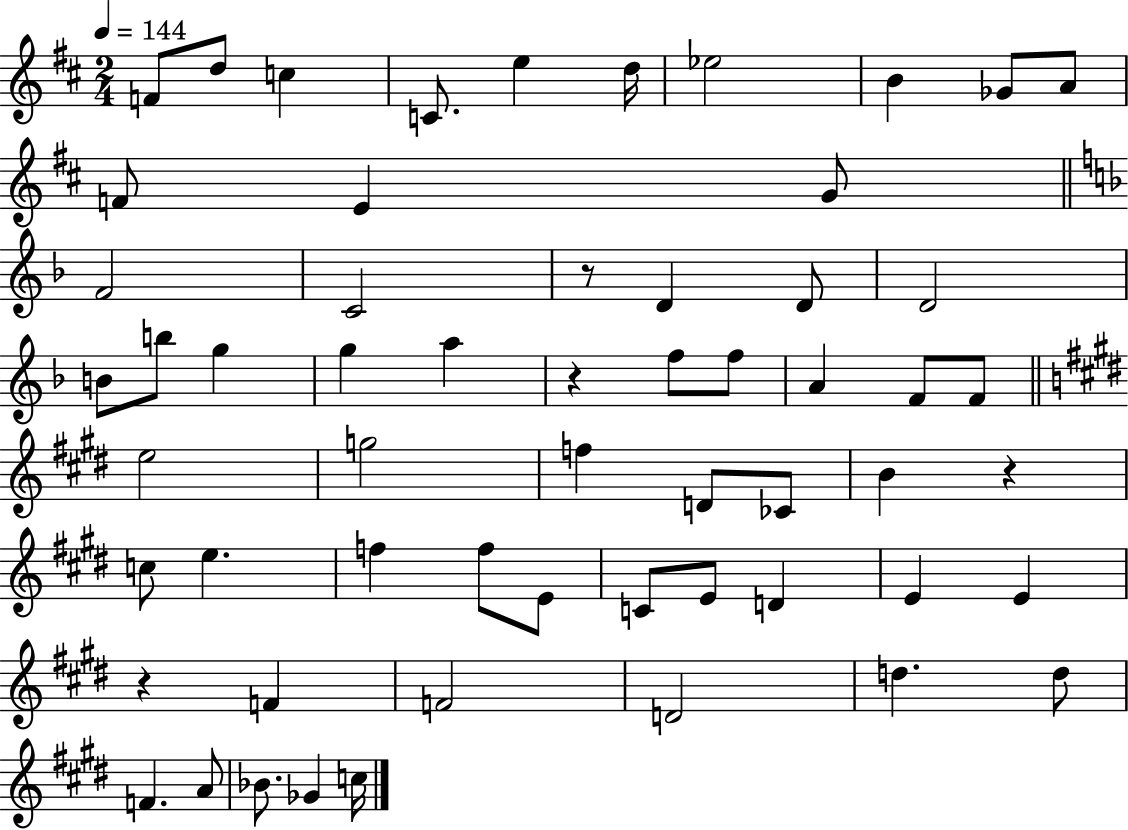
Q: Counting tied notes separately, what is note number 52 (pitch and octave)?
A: Bb4